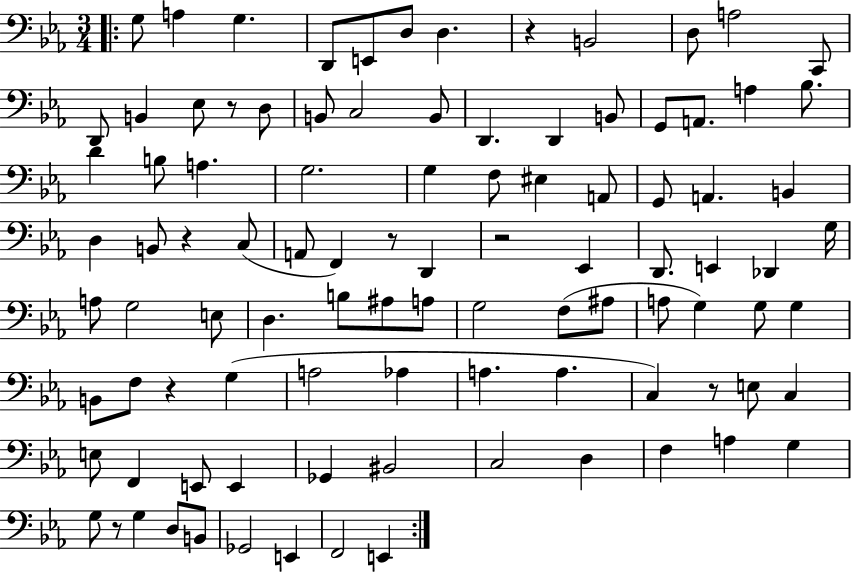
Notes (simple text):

G3/e A3/q G3/q. D2/e E2/e D3/e D3/q. R/q B2/h D3/e A3/h C2/e D2/e B2/q Eb3/e R/e D3/e B2/e C3/h B2/e D2/q. D2/q B2/e G2/e A2/e. A3/q Bb3/e. D4/q B3/e A3/q. G3/h. G3/q F3/e E#3/q A2/e G2/e A2/q. B2/q D3/q B2/e R/q C3/e A2/e F2/q R/e D2/q R/h Eb2/q D2/e. E2/q Db2/q G3/s A3/e G3/h E3/e D3/q. B3/e A#3/e A3/e G3/h F3/e A#3/e A3/e G3/q G3/e G3/q B2/e F3/e R/q G3/q A3/h Ab3/q A3/q. A3/q. C3/q R/e E3/e C3/q E3/e F2/q E2/e E2/q Gb2/q B#2/h C3/h D3/q F3/q A3/q G3/q G3/e R/e G3/q D3/e B2/e Gb2/h E2/q F2/h E2/q